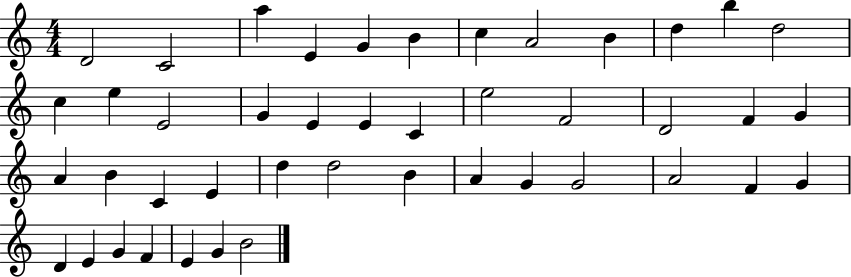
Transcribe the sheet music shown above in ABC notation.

X:1
T:
M:4/4
L:1/8
K:C
D4 C4 | a2 E2 G2 B2 | c2 A4 B2 | d2 b2 d4 |
c2 e2 E4 | G2 E2 E2 C2 | e4 F4 | D4 F2 G2 |
A2 B2 C2 E2 | d2 d4 B2 | A2 G2 G4 | A4 F2 G2 |
D2 E2 G2 F2 | E2 G2 B4 |]